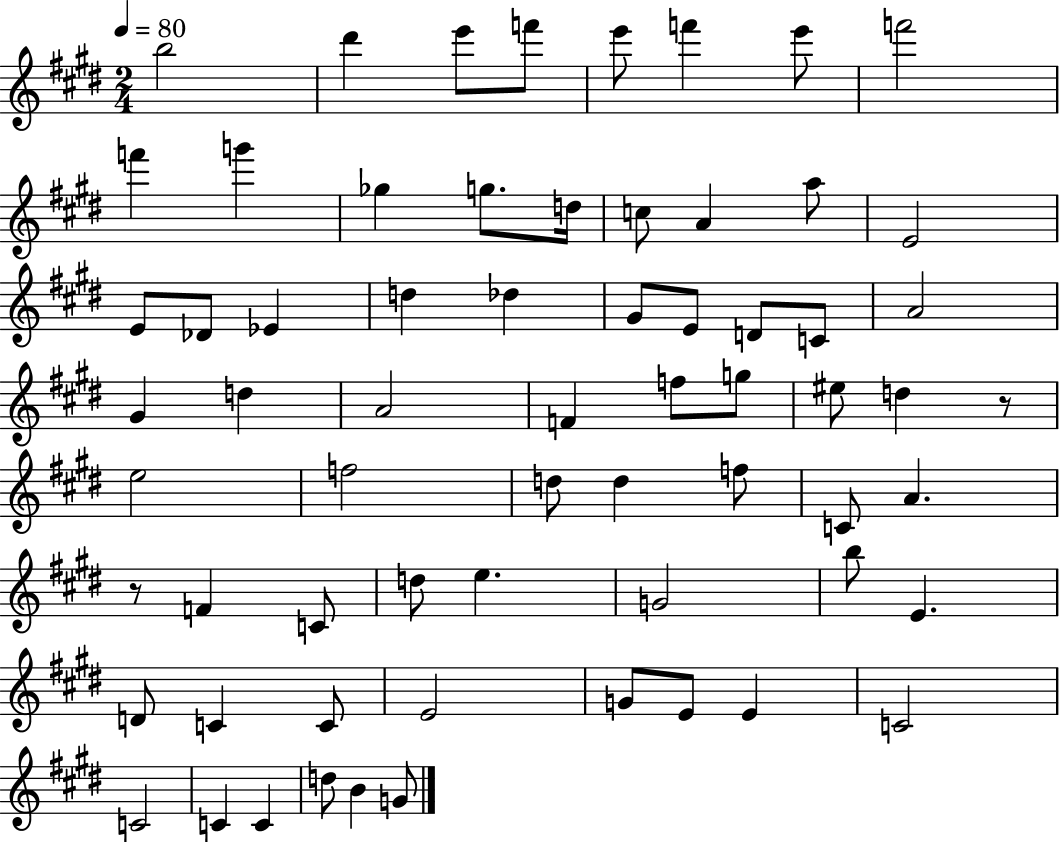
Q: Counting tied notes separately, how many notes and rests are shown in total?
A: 65